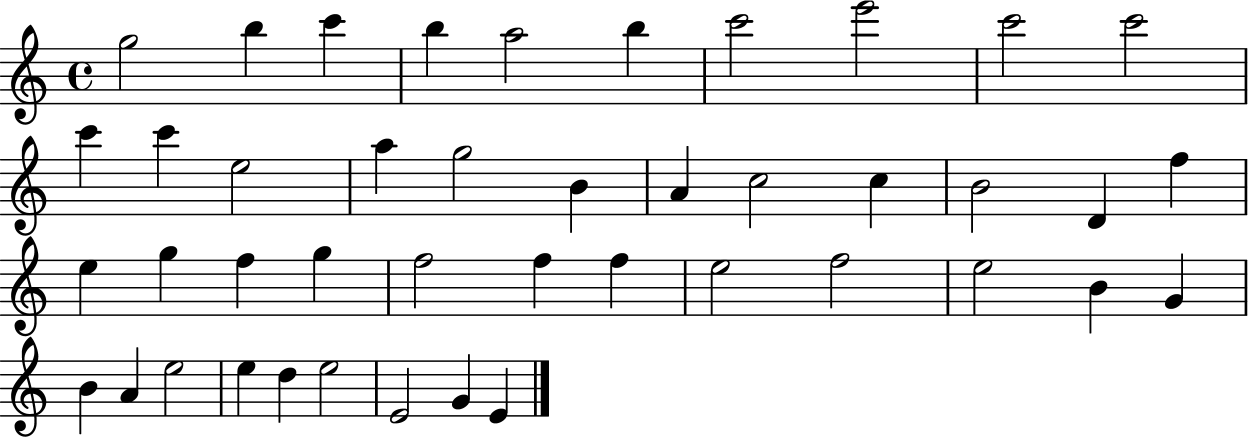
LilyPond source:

{
  \clef treble
  \time 4/4
  \defaultTimeSignature
  \key c \major
  g''2 b''4 c'''4 | b''4 a''2 b''4 | c'''2 e'''2 | c'''2 c'''2 | \break c'''4 c'''4 e''2 | a''4 g''2 b'4 | a'4 c''2 c''4 | b'2 d'4 f''4 | \break e''4 g''4 f''4 g''4 | f''2 f''4 f''4 | e''2 f''2 | e''2 b'4 g'4 | \break b'4 a'4 e''2 | e''4 d''4 e''2 | e'2 g'4 e'4 | \bar "|."
}